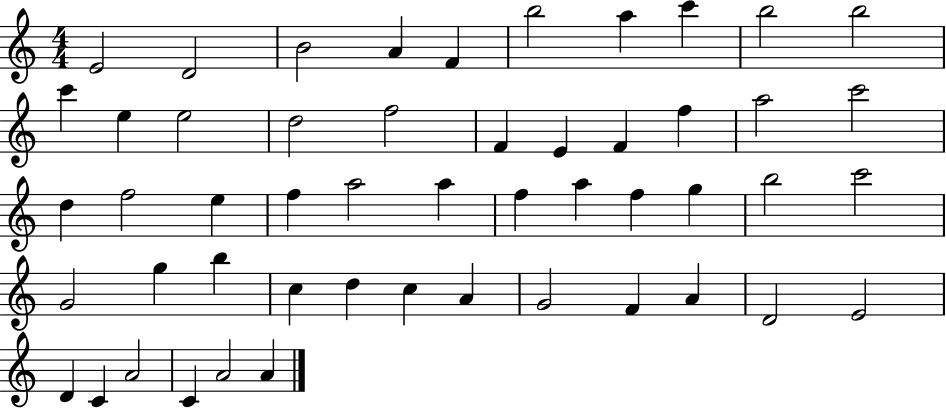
{
  \clef treble
  \numericTimeSignature
  \time 4/4
  \key c \major
  e'2 d'2 | b'2 a'4 f'4 | b''2 a''4 c'''4 | b''2 b''2 | \break c'''4 e''4 e''2 | d''2 f''2 | f'4 e'4 f'4 f''4 | a''2 c'''2 | \break d''4 f''2 e''4 | f''4 a''2 a''4 | f''4 a''4 f''4 g''4 | b''2 c'''2 | \break g'2 g''4 b''4 | c''4 d''4 c''4 a'4 | g'2 f'4 a'4 | d'2 e'2 | \break d'4 c'4 a'2 | c'4 a'2 a'4 | \bar "|."
}